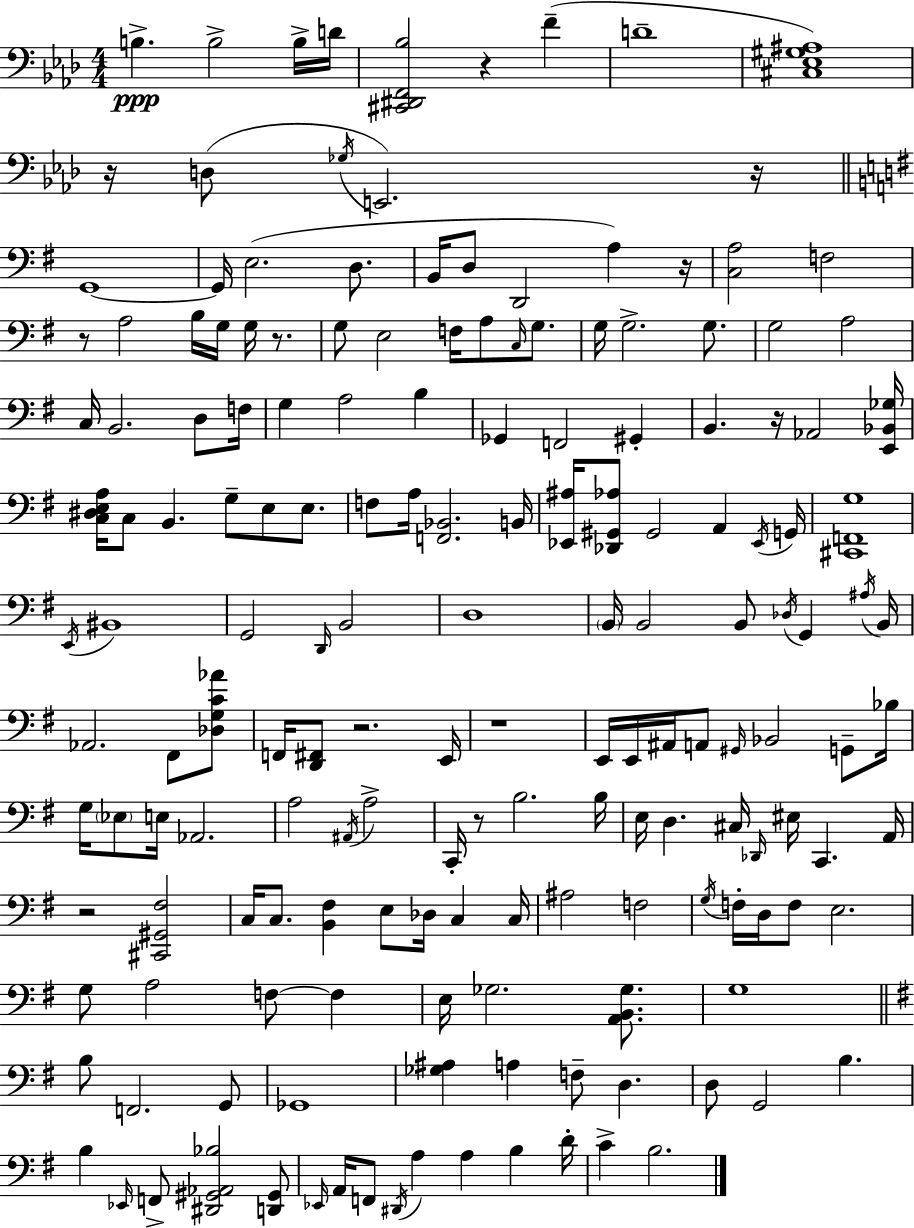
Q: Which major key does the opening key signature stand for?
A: Ab major